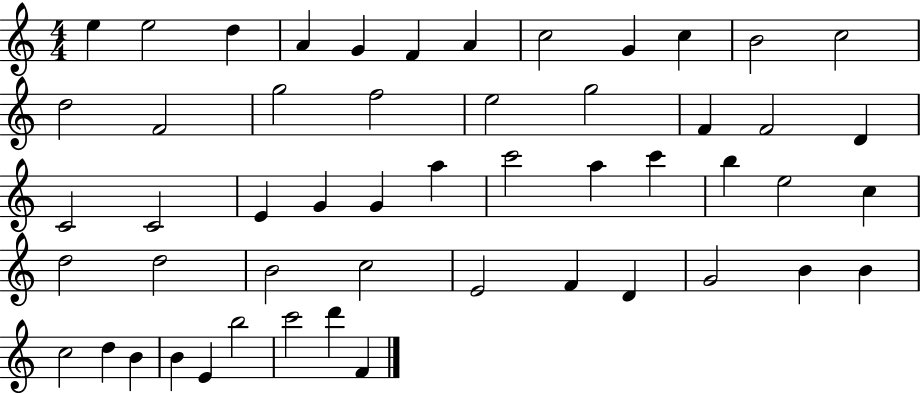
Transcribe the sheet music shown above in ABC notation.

X:1
T:
M:4/4
L:1/8
K:C
e2 e4 d2 | A2 G2 F2 A2 | c4 G2 c2 | B4 c4 |
d4 F4 | g4 f4 | e4 g4 | F2 F4 D2 |
C4 C4 | E2 G2 G2 a2 | c'4 a2 c'2 | b2 e4 c2 |
d4 d4 | B4 c4 | E4 F2 D2 | G4 B2 B2 |
c4 d2 B2 | B2 E2 b4 | c'4 d'2 F2 |]